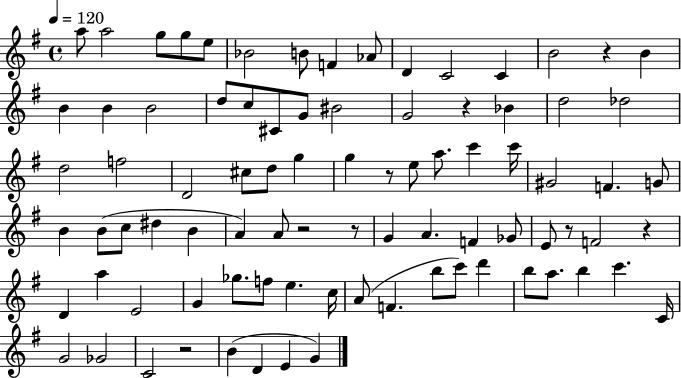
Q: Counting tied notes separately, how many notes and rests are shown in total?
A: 86